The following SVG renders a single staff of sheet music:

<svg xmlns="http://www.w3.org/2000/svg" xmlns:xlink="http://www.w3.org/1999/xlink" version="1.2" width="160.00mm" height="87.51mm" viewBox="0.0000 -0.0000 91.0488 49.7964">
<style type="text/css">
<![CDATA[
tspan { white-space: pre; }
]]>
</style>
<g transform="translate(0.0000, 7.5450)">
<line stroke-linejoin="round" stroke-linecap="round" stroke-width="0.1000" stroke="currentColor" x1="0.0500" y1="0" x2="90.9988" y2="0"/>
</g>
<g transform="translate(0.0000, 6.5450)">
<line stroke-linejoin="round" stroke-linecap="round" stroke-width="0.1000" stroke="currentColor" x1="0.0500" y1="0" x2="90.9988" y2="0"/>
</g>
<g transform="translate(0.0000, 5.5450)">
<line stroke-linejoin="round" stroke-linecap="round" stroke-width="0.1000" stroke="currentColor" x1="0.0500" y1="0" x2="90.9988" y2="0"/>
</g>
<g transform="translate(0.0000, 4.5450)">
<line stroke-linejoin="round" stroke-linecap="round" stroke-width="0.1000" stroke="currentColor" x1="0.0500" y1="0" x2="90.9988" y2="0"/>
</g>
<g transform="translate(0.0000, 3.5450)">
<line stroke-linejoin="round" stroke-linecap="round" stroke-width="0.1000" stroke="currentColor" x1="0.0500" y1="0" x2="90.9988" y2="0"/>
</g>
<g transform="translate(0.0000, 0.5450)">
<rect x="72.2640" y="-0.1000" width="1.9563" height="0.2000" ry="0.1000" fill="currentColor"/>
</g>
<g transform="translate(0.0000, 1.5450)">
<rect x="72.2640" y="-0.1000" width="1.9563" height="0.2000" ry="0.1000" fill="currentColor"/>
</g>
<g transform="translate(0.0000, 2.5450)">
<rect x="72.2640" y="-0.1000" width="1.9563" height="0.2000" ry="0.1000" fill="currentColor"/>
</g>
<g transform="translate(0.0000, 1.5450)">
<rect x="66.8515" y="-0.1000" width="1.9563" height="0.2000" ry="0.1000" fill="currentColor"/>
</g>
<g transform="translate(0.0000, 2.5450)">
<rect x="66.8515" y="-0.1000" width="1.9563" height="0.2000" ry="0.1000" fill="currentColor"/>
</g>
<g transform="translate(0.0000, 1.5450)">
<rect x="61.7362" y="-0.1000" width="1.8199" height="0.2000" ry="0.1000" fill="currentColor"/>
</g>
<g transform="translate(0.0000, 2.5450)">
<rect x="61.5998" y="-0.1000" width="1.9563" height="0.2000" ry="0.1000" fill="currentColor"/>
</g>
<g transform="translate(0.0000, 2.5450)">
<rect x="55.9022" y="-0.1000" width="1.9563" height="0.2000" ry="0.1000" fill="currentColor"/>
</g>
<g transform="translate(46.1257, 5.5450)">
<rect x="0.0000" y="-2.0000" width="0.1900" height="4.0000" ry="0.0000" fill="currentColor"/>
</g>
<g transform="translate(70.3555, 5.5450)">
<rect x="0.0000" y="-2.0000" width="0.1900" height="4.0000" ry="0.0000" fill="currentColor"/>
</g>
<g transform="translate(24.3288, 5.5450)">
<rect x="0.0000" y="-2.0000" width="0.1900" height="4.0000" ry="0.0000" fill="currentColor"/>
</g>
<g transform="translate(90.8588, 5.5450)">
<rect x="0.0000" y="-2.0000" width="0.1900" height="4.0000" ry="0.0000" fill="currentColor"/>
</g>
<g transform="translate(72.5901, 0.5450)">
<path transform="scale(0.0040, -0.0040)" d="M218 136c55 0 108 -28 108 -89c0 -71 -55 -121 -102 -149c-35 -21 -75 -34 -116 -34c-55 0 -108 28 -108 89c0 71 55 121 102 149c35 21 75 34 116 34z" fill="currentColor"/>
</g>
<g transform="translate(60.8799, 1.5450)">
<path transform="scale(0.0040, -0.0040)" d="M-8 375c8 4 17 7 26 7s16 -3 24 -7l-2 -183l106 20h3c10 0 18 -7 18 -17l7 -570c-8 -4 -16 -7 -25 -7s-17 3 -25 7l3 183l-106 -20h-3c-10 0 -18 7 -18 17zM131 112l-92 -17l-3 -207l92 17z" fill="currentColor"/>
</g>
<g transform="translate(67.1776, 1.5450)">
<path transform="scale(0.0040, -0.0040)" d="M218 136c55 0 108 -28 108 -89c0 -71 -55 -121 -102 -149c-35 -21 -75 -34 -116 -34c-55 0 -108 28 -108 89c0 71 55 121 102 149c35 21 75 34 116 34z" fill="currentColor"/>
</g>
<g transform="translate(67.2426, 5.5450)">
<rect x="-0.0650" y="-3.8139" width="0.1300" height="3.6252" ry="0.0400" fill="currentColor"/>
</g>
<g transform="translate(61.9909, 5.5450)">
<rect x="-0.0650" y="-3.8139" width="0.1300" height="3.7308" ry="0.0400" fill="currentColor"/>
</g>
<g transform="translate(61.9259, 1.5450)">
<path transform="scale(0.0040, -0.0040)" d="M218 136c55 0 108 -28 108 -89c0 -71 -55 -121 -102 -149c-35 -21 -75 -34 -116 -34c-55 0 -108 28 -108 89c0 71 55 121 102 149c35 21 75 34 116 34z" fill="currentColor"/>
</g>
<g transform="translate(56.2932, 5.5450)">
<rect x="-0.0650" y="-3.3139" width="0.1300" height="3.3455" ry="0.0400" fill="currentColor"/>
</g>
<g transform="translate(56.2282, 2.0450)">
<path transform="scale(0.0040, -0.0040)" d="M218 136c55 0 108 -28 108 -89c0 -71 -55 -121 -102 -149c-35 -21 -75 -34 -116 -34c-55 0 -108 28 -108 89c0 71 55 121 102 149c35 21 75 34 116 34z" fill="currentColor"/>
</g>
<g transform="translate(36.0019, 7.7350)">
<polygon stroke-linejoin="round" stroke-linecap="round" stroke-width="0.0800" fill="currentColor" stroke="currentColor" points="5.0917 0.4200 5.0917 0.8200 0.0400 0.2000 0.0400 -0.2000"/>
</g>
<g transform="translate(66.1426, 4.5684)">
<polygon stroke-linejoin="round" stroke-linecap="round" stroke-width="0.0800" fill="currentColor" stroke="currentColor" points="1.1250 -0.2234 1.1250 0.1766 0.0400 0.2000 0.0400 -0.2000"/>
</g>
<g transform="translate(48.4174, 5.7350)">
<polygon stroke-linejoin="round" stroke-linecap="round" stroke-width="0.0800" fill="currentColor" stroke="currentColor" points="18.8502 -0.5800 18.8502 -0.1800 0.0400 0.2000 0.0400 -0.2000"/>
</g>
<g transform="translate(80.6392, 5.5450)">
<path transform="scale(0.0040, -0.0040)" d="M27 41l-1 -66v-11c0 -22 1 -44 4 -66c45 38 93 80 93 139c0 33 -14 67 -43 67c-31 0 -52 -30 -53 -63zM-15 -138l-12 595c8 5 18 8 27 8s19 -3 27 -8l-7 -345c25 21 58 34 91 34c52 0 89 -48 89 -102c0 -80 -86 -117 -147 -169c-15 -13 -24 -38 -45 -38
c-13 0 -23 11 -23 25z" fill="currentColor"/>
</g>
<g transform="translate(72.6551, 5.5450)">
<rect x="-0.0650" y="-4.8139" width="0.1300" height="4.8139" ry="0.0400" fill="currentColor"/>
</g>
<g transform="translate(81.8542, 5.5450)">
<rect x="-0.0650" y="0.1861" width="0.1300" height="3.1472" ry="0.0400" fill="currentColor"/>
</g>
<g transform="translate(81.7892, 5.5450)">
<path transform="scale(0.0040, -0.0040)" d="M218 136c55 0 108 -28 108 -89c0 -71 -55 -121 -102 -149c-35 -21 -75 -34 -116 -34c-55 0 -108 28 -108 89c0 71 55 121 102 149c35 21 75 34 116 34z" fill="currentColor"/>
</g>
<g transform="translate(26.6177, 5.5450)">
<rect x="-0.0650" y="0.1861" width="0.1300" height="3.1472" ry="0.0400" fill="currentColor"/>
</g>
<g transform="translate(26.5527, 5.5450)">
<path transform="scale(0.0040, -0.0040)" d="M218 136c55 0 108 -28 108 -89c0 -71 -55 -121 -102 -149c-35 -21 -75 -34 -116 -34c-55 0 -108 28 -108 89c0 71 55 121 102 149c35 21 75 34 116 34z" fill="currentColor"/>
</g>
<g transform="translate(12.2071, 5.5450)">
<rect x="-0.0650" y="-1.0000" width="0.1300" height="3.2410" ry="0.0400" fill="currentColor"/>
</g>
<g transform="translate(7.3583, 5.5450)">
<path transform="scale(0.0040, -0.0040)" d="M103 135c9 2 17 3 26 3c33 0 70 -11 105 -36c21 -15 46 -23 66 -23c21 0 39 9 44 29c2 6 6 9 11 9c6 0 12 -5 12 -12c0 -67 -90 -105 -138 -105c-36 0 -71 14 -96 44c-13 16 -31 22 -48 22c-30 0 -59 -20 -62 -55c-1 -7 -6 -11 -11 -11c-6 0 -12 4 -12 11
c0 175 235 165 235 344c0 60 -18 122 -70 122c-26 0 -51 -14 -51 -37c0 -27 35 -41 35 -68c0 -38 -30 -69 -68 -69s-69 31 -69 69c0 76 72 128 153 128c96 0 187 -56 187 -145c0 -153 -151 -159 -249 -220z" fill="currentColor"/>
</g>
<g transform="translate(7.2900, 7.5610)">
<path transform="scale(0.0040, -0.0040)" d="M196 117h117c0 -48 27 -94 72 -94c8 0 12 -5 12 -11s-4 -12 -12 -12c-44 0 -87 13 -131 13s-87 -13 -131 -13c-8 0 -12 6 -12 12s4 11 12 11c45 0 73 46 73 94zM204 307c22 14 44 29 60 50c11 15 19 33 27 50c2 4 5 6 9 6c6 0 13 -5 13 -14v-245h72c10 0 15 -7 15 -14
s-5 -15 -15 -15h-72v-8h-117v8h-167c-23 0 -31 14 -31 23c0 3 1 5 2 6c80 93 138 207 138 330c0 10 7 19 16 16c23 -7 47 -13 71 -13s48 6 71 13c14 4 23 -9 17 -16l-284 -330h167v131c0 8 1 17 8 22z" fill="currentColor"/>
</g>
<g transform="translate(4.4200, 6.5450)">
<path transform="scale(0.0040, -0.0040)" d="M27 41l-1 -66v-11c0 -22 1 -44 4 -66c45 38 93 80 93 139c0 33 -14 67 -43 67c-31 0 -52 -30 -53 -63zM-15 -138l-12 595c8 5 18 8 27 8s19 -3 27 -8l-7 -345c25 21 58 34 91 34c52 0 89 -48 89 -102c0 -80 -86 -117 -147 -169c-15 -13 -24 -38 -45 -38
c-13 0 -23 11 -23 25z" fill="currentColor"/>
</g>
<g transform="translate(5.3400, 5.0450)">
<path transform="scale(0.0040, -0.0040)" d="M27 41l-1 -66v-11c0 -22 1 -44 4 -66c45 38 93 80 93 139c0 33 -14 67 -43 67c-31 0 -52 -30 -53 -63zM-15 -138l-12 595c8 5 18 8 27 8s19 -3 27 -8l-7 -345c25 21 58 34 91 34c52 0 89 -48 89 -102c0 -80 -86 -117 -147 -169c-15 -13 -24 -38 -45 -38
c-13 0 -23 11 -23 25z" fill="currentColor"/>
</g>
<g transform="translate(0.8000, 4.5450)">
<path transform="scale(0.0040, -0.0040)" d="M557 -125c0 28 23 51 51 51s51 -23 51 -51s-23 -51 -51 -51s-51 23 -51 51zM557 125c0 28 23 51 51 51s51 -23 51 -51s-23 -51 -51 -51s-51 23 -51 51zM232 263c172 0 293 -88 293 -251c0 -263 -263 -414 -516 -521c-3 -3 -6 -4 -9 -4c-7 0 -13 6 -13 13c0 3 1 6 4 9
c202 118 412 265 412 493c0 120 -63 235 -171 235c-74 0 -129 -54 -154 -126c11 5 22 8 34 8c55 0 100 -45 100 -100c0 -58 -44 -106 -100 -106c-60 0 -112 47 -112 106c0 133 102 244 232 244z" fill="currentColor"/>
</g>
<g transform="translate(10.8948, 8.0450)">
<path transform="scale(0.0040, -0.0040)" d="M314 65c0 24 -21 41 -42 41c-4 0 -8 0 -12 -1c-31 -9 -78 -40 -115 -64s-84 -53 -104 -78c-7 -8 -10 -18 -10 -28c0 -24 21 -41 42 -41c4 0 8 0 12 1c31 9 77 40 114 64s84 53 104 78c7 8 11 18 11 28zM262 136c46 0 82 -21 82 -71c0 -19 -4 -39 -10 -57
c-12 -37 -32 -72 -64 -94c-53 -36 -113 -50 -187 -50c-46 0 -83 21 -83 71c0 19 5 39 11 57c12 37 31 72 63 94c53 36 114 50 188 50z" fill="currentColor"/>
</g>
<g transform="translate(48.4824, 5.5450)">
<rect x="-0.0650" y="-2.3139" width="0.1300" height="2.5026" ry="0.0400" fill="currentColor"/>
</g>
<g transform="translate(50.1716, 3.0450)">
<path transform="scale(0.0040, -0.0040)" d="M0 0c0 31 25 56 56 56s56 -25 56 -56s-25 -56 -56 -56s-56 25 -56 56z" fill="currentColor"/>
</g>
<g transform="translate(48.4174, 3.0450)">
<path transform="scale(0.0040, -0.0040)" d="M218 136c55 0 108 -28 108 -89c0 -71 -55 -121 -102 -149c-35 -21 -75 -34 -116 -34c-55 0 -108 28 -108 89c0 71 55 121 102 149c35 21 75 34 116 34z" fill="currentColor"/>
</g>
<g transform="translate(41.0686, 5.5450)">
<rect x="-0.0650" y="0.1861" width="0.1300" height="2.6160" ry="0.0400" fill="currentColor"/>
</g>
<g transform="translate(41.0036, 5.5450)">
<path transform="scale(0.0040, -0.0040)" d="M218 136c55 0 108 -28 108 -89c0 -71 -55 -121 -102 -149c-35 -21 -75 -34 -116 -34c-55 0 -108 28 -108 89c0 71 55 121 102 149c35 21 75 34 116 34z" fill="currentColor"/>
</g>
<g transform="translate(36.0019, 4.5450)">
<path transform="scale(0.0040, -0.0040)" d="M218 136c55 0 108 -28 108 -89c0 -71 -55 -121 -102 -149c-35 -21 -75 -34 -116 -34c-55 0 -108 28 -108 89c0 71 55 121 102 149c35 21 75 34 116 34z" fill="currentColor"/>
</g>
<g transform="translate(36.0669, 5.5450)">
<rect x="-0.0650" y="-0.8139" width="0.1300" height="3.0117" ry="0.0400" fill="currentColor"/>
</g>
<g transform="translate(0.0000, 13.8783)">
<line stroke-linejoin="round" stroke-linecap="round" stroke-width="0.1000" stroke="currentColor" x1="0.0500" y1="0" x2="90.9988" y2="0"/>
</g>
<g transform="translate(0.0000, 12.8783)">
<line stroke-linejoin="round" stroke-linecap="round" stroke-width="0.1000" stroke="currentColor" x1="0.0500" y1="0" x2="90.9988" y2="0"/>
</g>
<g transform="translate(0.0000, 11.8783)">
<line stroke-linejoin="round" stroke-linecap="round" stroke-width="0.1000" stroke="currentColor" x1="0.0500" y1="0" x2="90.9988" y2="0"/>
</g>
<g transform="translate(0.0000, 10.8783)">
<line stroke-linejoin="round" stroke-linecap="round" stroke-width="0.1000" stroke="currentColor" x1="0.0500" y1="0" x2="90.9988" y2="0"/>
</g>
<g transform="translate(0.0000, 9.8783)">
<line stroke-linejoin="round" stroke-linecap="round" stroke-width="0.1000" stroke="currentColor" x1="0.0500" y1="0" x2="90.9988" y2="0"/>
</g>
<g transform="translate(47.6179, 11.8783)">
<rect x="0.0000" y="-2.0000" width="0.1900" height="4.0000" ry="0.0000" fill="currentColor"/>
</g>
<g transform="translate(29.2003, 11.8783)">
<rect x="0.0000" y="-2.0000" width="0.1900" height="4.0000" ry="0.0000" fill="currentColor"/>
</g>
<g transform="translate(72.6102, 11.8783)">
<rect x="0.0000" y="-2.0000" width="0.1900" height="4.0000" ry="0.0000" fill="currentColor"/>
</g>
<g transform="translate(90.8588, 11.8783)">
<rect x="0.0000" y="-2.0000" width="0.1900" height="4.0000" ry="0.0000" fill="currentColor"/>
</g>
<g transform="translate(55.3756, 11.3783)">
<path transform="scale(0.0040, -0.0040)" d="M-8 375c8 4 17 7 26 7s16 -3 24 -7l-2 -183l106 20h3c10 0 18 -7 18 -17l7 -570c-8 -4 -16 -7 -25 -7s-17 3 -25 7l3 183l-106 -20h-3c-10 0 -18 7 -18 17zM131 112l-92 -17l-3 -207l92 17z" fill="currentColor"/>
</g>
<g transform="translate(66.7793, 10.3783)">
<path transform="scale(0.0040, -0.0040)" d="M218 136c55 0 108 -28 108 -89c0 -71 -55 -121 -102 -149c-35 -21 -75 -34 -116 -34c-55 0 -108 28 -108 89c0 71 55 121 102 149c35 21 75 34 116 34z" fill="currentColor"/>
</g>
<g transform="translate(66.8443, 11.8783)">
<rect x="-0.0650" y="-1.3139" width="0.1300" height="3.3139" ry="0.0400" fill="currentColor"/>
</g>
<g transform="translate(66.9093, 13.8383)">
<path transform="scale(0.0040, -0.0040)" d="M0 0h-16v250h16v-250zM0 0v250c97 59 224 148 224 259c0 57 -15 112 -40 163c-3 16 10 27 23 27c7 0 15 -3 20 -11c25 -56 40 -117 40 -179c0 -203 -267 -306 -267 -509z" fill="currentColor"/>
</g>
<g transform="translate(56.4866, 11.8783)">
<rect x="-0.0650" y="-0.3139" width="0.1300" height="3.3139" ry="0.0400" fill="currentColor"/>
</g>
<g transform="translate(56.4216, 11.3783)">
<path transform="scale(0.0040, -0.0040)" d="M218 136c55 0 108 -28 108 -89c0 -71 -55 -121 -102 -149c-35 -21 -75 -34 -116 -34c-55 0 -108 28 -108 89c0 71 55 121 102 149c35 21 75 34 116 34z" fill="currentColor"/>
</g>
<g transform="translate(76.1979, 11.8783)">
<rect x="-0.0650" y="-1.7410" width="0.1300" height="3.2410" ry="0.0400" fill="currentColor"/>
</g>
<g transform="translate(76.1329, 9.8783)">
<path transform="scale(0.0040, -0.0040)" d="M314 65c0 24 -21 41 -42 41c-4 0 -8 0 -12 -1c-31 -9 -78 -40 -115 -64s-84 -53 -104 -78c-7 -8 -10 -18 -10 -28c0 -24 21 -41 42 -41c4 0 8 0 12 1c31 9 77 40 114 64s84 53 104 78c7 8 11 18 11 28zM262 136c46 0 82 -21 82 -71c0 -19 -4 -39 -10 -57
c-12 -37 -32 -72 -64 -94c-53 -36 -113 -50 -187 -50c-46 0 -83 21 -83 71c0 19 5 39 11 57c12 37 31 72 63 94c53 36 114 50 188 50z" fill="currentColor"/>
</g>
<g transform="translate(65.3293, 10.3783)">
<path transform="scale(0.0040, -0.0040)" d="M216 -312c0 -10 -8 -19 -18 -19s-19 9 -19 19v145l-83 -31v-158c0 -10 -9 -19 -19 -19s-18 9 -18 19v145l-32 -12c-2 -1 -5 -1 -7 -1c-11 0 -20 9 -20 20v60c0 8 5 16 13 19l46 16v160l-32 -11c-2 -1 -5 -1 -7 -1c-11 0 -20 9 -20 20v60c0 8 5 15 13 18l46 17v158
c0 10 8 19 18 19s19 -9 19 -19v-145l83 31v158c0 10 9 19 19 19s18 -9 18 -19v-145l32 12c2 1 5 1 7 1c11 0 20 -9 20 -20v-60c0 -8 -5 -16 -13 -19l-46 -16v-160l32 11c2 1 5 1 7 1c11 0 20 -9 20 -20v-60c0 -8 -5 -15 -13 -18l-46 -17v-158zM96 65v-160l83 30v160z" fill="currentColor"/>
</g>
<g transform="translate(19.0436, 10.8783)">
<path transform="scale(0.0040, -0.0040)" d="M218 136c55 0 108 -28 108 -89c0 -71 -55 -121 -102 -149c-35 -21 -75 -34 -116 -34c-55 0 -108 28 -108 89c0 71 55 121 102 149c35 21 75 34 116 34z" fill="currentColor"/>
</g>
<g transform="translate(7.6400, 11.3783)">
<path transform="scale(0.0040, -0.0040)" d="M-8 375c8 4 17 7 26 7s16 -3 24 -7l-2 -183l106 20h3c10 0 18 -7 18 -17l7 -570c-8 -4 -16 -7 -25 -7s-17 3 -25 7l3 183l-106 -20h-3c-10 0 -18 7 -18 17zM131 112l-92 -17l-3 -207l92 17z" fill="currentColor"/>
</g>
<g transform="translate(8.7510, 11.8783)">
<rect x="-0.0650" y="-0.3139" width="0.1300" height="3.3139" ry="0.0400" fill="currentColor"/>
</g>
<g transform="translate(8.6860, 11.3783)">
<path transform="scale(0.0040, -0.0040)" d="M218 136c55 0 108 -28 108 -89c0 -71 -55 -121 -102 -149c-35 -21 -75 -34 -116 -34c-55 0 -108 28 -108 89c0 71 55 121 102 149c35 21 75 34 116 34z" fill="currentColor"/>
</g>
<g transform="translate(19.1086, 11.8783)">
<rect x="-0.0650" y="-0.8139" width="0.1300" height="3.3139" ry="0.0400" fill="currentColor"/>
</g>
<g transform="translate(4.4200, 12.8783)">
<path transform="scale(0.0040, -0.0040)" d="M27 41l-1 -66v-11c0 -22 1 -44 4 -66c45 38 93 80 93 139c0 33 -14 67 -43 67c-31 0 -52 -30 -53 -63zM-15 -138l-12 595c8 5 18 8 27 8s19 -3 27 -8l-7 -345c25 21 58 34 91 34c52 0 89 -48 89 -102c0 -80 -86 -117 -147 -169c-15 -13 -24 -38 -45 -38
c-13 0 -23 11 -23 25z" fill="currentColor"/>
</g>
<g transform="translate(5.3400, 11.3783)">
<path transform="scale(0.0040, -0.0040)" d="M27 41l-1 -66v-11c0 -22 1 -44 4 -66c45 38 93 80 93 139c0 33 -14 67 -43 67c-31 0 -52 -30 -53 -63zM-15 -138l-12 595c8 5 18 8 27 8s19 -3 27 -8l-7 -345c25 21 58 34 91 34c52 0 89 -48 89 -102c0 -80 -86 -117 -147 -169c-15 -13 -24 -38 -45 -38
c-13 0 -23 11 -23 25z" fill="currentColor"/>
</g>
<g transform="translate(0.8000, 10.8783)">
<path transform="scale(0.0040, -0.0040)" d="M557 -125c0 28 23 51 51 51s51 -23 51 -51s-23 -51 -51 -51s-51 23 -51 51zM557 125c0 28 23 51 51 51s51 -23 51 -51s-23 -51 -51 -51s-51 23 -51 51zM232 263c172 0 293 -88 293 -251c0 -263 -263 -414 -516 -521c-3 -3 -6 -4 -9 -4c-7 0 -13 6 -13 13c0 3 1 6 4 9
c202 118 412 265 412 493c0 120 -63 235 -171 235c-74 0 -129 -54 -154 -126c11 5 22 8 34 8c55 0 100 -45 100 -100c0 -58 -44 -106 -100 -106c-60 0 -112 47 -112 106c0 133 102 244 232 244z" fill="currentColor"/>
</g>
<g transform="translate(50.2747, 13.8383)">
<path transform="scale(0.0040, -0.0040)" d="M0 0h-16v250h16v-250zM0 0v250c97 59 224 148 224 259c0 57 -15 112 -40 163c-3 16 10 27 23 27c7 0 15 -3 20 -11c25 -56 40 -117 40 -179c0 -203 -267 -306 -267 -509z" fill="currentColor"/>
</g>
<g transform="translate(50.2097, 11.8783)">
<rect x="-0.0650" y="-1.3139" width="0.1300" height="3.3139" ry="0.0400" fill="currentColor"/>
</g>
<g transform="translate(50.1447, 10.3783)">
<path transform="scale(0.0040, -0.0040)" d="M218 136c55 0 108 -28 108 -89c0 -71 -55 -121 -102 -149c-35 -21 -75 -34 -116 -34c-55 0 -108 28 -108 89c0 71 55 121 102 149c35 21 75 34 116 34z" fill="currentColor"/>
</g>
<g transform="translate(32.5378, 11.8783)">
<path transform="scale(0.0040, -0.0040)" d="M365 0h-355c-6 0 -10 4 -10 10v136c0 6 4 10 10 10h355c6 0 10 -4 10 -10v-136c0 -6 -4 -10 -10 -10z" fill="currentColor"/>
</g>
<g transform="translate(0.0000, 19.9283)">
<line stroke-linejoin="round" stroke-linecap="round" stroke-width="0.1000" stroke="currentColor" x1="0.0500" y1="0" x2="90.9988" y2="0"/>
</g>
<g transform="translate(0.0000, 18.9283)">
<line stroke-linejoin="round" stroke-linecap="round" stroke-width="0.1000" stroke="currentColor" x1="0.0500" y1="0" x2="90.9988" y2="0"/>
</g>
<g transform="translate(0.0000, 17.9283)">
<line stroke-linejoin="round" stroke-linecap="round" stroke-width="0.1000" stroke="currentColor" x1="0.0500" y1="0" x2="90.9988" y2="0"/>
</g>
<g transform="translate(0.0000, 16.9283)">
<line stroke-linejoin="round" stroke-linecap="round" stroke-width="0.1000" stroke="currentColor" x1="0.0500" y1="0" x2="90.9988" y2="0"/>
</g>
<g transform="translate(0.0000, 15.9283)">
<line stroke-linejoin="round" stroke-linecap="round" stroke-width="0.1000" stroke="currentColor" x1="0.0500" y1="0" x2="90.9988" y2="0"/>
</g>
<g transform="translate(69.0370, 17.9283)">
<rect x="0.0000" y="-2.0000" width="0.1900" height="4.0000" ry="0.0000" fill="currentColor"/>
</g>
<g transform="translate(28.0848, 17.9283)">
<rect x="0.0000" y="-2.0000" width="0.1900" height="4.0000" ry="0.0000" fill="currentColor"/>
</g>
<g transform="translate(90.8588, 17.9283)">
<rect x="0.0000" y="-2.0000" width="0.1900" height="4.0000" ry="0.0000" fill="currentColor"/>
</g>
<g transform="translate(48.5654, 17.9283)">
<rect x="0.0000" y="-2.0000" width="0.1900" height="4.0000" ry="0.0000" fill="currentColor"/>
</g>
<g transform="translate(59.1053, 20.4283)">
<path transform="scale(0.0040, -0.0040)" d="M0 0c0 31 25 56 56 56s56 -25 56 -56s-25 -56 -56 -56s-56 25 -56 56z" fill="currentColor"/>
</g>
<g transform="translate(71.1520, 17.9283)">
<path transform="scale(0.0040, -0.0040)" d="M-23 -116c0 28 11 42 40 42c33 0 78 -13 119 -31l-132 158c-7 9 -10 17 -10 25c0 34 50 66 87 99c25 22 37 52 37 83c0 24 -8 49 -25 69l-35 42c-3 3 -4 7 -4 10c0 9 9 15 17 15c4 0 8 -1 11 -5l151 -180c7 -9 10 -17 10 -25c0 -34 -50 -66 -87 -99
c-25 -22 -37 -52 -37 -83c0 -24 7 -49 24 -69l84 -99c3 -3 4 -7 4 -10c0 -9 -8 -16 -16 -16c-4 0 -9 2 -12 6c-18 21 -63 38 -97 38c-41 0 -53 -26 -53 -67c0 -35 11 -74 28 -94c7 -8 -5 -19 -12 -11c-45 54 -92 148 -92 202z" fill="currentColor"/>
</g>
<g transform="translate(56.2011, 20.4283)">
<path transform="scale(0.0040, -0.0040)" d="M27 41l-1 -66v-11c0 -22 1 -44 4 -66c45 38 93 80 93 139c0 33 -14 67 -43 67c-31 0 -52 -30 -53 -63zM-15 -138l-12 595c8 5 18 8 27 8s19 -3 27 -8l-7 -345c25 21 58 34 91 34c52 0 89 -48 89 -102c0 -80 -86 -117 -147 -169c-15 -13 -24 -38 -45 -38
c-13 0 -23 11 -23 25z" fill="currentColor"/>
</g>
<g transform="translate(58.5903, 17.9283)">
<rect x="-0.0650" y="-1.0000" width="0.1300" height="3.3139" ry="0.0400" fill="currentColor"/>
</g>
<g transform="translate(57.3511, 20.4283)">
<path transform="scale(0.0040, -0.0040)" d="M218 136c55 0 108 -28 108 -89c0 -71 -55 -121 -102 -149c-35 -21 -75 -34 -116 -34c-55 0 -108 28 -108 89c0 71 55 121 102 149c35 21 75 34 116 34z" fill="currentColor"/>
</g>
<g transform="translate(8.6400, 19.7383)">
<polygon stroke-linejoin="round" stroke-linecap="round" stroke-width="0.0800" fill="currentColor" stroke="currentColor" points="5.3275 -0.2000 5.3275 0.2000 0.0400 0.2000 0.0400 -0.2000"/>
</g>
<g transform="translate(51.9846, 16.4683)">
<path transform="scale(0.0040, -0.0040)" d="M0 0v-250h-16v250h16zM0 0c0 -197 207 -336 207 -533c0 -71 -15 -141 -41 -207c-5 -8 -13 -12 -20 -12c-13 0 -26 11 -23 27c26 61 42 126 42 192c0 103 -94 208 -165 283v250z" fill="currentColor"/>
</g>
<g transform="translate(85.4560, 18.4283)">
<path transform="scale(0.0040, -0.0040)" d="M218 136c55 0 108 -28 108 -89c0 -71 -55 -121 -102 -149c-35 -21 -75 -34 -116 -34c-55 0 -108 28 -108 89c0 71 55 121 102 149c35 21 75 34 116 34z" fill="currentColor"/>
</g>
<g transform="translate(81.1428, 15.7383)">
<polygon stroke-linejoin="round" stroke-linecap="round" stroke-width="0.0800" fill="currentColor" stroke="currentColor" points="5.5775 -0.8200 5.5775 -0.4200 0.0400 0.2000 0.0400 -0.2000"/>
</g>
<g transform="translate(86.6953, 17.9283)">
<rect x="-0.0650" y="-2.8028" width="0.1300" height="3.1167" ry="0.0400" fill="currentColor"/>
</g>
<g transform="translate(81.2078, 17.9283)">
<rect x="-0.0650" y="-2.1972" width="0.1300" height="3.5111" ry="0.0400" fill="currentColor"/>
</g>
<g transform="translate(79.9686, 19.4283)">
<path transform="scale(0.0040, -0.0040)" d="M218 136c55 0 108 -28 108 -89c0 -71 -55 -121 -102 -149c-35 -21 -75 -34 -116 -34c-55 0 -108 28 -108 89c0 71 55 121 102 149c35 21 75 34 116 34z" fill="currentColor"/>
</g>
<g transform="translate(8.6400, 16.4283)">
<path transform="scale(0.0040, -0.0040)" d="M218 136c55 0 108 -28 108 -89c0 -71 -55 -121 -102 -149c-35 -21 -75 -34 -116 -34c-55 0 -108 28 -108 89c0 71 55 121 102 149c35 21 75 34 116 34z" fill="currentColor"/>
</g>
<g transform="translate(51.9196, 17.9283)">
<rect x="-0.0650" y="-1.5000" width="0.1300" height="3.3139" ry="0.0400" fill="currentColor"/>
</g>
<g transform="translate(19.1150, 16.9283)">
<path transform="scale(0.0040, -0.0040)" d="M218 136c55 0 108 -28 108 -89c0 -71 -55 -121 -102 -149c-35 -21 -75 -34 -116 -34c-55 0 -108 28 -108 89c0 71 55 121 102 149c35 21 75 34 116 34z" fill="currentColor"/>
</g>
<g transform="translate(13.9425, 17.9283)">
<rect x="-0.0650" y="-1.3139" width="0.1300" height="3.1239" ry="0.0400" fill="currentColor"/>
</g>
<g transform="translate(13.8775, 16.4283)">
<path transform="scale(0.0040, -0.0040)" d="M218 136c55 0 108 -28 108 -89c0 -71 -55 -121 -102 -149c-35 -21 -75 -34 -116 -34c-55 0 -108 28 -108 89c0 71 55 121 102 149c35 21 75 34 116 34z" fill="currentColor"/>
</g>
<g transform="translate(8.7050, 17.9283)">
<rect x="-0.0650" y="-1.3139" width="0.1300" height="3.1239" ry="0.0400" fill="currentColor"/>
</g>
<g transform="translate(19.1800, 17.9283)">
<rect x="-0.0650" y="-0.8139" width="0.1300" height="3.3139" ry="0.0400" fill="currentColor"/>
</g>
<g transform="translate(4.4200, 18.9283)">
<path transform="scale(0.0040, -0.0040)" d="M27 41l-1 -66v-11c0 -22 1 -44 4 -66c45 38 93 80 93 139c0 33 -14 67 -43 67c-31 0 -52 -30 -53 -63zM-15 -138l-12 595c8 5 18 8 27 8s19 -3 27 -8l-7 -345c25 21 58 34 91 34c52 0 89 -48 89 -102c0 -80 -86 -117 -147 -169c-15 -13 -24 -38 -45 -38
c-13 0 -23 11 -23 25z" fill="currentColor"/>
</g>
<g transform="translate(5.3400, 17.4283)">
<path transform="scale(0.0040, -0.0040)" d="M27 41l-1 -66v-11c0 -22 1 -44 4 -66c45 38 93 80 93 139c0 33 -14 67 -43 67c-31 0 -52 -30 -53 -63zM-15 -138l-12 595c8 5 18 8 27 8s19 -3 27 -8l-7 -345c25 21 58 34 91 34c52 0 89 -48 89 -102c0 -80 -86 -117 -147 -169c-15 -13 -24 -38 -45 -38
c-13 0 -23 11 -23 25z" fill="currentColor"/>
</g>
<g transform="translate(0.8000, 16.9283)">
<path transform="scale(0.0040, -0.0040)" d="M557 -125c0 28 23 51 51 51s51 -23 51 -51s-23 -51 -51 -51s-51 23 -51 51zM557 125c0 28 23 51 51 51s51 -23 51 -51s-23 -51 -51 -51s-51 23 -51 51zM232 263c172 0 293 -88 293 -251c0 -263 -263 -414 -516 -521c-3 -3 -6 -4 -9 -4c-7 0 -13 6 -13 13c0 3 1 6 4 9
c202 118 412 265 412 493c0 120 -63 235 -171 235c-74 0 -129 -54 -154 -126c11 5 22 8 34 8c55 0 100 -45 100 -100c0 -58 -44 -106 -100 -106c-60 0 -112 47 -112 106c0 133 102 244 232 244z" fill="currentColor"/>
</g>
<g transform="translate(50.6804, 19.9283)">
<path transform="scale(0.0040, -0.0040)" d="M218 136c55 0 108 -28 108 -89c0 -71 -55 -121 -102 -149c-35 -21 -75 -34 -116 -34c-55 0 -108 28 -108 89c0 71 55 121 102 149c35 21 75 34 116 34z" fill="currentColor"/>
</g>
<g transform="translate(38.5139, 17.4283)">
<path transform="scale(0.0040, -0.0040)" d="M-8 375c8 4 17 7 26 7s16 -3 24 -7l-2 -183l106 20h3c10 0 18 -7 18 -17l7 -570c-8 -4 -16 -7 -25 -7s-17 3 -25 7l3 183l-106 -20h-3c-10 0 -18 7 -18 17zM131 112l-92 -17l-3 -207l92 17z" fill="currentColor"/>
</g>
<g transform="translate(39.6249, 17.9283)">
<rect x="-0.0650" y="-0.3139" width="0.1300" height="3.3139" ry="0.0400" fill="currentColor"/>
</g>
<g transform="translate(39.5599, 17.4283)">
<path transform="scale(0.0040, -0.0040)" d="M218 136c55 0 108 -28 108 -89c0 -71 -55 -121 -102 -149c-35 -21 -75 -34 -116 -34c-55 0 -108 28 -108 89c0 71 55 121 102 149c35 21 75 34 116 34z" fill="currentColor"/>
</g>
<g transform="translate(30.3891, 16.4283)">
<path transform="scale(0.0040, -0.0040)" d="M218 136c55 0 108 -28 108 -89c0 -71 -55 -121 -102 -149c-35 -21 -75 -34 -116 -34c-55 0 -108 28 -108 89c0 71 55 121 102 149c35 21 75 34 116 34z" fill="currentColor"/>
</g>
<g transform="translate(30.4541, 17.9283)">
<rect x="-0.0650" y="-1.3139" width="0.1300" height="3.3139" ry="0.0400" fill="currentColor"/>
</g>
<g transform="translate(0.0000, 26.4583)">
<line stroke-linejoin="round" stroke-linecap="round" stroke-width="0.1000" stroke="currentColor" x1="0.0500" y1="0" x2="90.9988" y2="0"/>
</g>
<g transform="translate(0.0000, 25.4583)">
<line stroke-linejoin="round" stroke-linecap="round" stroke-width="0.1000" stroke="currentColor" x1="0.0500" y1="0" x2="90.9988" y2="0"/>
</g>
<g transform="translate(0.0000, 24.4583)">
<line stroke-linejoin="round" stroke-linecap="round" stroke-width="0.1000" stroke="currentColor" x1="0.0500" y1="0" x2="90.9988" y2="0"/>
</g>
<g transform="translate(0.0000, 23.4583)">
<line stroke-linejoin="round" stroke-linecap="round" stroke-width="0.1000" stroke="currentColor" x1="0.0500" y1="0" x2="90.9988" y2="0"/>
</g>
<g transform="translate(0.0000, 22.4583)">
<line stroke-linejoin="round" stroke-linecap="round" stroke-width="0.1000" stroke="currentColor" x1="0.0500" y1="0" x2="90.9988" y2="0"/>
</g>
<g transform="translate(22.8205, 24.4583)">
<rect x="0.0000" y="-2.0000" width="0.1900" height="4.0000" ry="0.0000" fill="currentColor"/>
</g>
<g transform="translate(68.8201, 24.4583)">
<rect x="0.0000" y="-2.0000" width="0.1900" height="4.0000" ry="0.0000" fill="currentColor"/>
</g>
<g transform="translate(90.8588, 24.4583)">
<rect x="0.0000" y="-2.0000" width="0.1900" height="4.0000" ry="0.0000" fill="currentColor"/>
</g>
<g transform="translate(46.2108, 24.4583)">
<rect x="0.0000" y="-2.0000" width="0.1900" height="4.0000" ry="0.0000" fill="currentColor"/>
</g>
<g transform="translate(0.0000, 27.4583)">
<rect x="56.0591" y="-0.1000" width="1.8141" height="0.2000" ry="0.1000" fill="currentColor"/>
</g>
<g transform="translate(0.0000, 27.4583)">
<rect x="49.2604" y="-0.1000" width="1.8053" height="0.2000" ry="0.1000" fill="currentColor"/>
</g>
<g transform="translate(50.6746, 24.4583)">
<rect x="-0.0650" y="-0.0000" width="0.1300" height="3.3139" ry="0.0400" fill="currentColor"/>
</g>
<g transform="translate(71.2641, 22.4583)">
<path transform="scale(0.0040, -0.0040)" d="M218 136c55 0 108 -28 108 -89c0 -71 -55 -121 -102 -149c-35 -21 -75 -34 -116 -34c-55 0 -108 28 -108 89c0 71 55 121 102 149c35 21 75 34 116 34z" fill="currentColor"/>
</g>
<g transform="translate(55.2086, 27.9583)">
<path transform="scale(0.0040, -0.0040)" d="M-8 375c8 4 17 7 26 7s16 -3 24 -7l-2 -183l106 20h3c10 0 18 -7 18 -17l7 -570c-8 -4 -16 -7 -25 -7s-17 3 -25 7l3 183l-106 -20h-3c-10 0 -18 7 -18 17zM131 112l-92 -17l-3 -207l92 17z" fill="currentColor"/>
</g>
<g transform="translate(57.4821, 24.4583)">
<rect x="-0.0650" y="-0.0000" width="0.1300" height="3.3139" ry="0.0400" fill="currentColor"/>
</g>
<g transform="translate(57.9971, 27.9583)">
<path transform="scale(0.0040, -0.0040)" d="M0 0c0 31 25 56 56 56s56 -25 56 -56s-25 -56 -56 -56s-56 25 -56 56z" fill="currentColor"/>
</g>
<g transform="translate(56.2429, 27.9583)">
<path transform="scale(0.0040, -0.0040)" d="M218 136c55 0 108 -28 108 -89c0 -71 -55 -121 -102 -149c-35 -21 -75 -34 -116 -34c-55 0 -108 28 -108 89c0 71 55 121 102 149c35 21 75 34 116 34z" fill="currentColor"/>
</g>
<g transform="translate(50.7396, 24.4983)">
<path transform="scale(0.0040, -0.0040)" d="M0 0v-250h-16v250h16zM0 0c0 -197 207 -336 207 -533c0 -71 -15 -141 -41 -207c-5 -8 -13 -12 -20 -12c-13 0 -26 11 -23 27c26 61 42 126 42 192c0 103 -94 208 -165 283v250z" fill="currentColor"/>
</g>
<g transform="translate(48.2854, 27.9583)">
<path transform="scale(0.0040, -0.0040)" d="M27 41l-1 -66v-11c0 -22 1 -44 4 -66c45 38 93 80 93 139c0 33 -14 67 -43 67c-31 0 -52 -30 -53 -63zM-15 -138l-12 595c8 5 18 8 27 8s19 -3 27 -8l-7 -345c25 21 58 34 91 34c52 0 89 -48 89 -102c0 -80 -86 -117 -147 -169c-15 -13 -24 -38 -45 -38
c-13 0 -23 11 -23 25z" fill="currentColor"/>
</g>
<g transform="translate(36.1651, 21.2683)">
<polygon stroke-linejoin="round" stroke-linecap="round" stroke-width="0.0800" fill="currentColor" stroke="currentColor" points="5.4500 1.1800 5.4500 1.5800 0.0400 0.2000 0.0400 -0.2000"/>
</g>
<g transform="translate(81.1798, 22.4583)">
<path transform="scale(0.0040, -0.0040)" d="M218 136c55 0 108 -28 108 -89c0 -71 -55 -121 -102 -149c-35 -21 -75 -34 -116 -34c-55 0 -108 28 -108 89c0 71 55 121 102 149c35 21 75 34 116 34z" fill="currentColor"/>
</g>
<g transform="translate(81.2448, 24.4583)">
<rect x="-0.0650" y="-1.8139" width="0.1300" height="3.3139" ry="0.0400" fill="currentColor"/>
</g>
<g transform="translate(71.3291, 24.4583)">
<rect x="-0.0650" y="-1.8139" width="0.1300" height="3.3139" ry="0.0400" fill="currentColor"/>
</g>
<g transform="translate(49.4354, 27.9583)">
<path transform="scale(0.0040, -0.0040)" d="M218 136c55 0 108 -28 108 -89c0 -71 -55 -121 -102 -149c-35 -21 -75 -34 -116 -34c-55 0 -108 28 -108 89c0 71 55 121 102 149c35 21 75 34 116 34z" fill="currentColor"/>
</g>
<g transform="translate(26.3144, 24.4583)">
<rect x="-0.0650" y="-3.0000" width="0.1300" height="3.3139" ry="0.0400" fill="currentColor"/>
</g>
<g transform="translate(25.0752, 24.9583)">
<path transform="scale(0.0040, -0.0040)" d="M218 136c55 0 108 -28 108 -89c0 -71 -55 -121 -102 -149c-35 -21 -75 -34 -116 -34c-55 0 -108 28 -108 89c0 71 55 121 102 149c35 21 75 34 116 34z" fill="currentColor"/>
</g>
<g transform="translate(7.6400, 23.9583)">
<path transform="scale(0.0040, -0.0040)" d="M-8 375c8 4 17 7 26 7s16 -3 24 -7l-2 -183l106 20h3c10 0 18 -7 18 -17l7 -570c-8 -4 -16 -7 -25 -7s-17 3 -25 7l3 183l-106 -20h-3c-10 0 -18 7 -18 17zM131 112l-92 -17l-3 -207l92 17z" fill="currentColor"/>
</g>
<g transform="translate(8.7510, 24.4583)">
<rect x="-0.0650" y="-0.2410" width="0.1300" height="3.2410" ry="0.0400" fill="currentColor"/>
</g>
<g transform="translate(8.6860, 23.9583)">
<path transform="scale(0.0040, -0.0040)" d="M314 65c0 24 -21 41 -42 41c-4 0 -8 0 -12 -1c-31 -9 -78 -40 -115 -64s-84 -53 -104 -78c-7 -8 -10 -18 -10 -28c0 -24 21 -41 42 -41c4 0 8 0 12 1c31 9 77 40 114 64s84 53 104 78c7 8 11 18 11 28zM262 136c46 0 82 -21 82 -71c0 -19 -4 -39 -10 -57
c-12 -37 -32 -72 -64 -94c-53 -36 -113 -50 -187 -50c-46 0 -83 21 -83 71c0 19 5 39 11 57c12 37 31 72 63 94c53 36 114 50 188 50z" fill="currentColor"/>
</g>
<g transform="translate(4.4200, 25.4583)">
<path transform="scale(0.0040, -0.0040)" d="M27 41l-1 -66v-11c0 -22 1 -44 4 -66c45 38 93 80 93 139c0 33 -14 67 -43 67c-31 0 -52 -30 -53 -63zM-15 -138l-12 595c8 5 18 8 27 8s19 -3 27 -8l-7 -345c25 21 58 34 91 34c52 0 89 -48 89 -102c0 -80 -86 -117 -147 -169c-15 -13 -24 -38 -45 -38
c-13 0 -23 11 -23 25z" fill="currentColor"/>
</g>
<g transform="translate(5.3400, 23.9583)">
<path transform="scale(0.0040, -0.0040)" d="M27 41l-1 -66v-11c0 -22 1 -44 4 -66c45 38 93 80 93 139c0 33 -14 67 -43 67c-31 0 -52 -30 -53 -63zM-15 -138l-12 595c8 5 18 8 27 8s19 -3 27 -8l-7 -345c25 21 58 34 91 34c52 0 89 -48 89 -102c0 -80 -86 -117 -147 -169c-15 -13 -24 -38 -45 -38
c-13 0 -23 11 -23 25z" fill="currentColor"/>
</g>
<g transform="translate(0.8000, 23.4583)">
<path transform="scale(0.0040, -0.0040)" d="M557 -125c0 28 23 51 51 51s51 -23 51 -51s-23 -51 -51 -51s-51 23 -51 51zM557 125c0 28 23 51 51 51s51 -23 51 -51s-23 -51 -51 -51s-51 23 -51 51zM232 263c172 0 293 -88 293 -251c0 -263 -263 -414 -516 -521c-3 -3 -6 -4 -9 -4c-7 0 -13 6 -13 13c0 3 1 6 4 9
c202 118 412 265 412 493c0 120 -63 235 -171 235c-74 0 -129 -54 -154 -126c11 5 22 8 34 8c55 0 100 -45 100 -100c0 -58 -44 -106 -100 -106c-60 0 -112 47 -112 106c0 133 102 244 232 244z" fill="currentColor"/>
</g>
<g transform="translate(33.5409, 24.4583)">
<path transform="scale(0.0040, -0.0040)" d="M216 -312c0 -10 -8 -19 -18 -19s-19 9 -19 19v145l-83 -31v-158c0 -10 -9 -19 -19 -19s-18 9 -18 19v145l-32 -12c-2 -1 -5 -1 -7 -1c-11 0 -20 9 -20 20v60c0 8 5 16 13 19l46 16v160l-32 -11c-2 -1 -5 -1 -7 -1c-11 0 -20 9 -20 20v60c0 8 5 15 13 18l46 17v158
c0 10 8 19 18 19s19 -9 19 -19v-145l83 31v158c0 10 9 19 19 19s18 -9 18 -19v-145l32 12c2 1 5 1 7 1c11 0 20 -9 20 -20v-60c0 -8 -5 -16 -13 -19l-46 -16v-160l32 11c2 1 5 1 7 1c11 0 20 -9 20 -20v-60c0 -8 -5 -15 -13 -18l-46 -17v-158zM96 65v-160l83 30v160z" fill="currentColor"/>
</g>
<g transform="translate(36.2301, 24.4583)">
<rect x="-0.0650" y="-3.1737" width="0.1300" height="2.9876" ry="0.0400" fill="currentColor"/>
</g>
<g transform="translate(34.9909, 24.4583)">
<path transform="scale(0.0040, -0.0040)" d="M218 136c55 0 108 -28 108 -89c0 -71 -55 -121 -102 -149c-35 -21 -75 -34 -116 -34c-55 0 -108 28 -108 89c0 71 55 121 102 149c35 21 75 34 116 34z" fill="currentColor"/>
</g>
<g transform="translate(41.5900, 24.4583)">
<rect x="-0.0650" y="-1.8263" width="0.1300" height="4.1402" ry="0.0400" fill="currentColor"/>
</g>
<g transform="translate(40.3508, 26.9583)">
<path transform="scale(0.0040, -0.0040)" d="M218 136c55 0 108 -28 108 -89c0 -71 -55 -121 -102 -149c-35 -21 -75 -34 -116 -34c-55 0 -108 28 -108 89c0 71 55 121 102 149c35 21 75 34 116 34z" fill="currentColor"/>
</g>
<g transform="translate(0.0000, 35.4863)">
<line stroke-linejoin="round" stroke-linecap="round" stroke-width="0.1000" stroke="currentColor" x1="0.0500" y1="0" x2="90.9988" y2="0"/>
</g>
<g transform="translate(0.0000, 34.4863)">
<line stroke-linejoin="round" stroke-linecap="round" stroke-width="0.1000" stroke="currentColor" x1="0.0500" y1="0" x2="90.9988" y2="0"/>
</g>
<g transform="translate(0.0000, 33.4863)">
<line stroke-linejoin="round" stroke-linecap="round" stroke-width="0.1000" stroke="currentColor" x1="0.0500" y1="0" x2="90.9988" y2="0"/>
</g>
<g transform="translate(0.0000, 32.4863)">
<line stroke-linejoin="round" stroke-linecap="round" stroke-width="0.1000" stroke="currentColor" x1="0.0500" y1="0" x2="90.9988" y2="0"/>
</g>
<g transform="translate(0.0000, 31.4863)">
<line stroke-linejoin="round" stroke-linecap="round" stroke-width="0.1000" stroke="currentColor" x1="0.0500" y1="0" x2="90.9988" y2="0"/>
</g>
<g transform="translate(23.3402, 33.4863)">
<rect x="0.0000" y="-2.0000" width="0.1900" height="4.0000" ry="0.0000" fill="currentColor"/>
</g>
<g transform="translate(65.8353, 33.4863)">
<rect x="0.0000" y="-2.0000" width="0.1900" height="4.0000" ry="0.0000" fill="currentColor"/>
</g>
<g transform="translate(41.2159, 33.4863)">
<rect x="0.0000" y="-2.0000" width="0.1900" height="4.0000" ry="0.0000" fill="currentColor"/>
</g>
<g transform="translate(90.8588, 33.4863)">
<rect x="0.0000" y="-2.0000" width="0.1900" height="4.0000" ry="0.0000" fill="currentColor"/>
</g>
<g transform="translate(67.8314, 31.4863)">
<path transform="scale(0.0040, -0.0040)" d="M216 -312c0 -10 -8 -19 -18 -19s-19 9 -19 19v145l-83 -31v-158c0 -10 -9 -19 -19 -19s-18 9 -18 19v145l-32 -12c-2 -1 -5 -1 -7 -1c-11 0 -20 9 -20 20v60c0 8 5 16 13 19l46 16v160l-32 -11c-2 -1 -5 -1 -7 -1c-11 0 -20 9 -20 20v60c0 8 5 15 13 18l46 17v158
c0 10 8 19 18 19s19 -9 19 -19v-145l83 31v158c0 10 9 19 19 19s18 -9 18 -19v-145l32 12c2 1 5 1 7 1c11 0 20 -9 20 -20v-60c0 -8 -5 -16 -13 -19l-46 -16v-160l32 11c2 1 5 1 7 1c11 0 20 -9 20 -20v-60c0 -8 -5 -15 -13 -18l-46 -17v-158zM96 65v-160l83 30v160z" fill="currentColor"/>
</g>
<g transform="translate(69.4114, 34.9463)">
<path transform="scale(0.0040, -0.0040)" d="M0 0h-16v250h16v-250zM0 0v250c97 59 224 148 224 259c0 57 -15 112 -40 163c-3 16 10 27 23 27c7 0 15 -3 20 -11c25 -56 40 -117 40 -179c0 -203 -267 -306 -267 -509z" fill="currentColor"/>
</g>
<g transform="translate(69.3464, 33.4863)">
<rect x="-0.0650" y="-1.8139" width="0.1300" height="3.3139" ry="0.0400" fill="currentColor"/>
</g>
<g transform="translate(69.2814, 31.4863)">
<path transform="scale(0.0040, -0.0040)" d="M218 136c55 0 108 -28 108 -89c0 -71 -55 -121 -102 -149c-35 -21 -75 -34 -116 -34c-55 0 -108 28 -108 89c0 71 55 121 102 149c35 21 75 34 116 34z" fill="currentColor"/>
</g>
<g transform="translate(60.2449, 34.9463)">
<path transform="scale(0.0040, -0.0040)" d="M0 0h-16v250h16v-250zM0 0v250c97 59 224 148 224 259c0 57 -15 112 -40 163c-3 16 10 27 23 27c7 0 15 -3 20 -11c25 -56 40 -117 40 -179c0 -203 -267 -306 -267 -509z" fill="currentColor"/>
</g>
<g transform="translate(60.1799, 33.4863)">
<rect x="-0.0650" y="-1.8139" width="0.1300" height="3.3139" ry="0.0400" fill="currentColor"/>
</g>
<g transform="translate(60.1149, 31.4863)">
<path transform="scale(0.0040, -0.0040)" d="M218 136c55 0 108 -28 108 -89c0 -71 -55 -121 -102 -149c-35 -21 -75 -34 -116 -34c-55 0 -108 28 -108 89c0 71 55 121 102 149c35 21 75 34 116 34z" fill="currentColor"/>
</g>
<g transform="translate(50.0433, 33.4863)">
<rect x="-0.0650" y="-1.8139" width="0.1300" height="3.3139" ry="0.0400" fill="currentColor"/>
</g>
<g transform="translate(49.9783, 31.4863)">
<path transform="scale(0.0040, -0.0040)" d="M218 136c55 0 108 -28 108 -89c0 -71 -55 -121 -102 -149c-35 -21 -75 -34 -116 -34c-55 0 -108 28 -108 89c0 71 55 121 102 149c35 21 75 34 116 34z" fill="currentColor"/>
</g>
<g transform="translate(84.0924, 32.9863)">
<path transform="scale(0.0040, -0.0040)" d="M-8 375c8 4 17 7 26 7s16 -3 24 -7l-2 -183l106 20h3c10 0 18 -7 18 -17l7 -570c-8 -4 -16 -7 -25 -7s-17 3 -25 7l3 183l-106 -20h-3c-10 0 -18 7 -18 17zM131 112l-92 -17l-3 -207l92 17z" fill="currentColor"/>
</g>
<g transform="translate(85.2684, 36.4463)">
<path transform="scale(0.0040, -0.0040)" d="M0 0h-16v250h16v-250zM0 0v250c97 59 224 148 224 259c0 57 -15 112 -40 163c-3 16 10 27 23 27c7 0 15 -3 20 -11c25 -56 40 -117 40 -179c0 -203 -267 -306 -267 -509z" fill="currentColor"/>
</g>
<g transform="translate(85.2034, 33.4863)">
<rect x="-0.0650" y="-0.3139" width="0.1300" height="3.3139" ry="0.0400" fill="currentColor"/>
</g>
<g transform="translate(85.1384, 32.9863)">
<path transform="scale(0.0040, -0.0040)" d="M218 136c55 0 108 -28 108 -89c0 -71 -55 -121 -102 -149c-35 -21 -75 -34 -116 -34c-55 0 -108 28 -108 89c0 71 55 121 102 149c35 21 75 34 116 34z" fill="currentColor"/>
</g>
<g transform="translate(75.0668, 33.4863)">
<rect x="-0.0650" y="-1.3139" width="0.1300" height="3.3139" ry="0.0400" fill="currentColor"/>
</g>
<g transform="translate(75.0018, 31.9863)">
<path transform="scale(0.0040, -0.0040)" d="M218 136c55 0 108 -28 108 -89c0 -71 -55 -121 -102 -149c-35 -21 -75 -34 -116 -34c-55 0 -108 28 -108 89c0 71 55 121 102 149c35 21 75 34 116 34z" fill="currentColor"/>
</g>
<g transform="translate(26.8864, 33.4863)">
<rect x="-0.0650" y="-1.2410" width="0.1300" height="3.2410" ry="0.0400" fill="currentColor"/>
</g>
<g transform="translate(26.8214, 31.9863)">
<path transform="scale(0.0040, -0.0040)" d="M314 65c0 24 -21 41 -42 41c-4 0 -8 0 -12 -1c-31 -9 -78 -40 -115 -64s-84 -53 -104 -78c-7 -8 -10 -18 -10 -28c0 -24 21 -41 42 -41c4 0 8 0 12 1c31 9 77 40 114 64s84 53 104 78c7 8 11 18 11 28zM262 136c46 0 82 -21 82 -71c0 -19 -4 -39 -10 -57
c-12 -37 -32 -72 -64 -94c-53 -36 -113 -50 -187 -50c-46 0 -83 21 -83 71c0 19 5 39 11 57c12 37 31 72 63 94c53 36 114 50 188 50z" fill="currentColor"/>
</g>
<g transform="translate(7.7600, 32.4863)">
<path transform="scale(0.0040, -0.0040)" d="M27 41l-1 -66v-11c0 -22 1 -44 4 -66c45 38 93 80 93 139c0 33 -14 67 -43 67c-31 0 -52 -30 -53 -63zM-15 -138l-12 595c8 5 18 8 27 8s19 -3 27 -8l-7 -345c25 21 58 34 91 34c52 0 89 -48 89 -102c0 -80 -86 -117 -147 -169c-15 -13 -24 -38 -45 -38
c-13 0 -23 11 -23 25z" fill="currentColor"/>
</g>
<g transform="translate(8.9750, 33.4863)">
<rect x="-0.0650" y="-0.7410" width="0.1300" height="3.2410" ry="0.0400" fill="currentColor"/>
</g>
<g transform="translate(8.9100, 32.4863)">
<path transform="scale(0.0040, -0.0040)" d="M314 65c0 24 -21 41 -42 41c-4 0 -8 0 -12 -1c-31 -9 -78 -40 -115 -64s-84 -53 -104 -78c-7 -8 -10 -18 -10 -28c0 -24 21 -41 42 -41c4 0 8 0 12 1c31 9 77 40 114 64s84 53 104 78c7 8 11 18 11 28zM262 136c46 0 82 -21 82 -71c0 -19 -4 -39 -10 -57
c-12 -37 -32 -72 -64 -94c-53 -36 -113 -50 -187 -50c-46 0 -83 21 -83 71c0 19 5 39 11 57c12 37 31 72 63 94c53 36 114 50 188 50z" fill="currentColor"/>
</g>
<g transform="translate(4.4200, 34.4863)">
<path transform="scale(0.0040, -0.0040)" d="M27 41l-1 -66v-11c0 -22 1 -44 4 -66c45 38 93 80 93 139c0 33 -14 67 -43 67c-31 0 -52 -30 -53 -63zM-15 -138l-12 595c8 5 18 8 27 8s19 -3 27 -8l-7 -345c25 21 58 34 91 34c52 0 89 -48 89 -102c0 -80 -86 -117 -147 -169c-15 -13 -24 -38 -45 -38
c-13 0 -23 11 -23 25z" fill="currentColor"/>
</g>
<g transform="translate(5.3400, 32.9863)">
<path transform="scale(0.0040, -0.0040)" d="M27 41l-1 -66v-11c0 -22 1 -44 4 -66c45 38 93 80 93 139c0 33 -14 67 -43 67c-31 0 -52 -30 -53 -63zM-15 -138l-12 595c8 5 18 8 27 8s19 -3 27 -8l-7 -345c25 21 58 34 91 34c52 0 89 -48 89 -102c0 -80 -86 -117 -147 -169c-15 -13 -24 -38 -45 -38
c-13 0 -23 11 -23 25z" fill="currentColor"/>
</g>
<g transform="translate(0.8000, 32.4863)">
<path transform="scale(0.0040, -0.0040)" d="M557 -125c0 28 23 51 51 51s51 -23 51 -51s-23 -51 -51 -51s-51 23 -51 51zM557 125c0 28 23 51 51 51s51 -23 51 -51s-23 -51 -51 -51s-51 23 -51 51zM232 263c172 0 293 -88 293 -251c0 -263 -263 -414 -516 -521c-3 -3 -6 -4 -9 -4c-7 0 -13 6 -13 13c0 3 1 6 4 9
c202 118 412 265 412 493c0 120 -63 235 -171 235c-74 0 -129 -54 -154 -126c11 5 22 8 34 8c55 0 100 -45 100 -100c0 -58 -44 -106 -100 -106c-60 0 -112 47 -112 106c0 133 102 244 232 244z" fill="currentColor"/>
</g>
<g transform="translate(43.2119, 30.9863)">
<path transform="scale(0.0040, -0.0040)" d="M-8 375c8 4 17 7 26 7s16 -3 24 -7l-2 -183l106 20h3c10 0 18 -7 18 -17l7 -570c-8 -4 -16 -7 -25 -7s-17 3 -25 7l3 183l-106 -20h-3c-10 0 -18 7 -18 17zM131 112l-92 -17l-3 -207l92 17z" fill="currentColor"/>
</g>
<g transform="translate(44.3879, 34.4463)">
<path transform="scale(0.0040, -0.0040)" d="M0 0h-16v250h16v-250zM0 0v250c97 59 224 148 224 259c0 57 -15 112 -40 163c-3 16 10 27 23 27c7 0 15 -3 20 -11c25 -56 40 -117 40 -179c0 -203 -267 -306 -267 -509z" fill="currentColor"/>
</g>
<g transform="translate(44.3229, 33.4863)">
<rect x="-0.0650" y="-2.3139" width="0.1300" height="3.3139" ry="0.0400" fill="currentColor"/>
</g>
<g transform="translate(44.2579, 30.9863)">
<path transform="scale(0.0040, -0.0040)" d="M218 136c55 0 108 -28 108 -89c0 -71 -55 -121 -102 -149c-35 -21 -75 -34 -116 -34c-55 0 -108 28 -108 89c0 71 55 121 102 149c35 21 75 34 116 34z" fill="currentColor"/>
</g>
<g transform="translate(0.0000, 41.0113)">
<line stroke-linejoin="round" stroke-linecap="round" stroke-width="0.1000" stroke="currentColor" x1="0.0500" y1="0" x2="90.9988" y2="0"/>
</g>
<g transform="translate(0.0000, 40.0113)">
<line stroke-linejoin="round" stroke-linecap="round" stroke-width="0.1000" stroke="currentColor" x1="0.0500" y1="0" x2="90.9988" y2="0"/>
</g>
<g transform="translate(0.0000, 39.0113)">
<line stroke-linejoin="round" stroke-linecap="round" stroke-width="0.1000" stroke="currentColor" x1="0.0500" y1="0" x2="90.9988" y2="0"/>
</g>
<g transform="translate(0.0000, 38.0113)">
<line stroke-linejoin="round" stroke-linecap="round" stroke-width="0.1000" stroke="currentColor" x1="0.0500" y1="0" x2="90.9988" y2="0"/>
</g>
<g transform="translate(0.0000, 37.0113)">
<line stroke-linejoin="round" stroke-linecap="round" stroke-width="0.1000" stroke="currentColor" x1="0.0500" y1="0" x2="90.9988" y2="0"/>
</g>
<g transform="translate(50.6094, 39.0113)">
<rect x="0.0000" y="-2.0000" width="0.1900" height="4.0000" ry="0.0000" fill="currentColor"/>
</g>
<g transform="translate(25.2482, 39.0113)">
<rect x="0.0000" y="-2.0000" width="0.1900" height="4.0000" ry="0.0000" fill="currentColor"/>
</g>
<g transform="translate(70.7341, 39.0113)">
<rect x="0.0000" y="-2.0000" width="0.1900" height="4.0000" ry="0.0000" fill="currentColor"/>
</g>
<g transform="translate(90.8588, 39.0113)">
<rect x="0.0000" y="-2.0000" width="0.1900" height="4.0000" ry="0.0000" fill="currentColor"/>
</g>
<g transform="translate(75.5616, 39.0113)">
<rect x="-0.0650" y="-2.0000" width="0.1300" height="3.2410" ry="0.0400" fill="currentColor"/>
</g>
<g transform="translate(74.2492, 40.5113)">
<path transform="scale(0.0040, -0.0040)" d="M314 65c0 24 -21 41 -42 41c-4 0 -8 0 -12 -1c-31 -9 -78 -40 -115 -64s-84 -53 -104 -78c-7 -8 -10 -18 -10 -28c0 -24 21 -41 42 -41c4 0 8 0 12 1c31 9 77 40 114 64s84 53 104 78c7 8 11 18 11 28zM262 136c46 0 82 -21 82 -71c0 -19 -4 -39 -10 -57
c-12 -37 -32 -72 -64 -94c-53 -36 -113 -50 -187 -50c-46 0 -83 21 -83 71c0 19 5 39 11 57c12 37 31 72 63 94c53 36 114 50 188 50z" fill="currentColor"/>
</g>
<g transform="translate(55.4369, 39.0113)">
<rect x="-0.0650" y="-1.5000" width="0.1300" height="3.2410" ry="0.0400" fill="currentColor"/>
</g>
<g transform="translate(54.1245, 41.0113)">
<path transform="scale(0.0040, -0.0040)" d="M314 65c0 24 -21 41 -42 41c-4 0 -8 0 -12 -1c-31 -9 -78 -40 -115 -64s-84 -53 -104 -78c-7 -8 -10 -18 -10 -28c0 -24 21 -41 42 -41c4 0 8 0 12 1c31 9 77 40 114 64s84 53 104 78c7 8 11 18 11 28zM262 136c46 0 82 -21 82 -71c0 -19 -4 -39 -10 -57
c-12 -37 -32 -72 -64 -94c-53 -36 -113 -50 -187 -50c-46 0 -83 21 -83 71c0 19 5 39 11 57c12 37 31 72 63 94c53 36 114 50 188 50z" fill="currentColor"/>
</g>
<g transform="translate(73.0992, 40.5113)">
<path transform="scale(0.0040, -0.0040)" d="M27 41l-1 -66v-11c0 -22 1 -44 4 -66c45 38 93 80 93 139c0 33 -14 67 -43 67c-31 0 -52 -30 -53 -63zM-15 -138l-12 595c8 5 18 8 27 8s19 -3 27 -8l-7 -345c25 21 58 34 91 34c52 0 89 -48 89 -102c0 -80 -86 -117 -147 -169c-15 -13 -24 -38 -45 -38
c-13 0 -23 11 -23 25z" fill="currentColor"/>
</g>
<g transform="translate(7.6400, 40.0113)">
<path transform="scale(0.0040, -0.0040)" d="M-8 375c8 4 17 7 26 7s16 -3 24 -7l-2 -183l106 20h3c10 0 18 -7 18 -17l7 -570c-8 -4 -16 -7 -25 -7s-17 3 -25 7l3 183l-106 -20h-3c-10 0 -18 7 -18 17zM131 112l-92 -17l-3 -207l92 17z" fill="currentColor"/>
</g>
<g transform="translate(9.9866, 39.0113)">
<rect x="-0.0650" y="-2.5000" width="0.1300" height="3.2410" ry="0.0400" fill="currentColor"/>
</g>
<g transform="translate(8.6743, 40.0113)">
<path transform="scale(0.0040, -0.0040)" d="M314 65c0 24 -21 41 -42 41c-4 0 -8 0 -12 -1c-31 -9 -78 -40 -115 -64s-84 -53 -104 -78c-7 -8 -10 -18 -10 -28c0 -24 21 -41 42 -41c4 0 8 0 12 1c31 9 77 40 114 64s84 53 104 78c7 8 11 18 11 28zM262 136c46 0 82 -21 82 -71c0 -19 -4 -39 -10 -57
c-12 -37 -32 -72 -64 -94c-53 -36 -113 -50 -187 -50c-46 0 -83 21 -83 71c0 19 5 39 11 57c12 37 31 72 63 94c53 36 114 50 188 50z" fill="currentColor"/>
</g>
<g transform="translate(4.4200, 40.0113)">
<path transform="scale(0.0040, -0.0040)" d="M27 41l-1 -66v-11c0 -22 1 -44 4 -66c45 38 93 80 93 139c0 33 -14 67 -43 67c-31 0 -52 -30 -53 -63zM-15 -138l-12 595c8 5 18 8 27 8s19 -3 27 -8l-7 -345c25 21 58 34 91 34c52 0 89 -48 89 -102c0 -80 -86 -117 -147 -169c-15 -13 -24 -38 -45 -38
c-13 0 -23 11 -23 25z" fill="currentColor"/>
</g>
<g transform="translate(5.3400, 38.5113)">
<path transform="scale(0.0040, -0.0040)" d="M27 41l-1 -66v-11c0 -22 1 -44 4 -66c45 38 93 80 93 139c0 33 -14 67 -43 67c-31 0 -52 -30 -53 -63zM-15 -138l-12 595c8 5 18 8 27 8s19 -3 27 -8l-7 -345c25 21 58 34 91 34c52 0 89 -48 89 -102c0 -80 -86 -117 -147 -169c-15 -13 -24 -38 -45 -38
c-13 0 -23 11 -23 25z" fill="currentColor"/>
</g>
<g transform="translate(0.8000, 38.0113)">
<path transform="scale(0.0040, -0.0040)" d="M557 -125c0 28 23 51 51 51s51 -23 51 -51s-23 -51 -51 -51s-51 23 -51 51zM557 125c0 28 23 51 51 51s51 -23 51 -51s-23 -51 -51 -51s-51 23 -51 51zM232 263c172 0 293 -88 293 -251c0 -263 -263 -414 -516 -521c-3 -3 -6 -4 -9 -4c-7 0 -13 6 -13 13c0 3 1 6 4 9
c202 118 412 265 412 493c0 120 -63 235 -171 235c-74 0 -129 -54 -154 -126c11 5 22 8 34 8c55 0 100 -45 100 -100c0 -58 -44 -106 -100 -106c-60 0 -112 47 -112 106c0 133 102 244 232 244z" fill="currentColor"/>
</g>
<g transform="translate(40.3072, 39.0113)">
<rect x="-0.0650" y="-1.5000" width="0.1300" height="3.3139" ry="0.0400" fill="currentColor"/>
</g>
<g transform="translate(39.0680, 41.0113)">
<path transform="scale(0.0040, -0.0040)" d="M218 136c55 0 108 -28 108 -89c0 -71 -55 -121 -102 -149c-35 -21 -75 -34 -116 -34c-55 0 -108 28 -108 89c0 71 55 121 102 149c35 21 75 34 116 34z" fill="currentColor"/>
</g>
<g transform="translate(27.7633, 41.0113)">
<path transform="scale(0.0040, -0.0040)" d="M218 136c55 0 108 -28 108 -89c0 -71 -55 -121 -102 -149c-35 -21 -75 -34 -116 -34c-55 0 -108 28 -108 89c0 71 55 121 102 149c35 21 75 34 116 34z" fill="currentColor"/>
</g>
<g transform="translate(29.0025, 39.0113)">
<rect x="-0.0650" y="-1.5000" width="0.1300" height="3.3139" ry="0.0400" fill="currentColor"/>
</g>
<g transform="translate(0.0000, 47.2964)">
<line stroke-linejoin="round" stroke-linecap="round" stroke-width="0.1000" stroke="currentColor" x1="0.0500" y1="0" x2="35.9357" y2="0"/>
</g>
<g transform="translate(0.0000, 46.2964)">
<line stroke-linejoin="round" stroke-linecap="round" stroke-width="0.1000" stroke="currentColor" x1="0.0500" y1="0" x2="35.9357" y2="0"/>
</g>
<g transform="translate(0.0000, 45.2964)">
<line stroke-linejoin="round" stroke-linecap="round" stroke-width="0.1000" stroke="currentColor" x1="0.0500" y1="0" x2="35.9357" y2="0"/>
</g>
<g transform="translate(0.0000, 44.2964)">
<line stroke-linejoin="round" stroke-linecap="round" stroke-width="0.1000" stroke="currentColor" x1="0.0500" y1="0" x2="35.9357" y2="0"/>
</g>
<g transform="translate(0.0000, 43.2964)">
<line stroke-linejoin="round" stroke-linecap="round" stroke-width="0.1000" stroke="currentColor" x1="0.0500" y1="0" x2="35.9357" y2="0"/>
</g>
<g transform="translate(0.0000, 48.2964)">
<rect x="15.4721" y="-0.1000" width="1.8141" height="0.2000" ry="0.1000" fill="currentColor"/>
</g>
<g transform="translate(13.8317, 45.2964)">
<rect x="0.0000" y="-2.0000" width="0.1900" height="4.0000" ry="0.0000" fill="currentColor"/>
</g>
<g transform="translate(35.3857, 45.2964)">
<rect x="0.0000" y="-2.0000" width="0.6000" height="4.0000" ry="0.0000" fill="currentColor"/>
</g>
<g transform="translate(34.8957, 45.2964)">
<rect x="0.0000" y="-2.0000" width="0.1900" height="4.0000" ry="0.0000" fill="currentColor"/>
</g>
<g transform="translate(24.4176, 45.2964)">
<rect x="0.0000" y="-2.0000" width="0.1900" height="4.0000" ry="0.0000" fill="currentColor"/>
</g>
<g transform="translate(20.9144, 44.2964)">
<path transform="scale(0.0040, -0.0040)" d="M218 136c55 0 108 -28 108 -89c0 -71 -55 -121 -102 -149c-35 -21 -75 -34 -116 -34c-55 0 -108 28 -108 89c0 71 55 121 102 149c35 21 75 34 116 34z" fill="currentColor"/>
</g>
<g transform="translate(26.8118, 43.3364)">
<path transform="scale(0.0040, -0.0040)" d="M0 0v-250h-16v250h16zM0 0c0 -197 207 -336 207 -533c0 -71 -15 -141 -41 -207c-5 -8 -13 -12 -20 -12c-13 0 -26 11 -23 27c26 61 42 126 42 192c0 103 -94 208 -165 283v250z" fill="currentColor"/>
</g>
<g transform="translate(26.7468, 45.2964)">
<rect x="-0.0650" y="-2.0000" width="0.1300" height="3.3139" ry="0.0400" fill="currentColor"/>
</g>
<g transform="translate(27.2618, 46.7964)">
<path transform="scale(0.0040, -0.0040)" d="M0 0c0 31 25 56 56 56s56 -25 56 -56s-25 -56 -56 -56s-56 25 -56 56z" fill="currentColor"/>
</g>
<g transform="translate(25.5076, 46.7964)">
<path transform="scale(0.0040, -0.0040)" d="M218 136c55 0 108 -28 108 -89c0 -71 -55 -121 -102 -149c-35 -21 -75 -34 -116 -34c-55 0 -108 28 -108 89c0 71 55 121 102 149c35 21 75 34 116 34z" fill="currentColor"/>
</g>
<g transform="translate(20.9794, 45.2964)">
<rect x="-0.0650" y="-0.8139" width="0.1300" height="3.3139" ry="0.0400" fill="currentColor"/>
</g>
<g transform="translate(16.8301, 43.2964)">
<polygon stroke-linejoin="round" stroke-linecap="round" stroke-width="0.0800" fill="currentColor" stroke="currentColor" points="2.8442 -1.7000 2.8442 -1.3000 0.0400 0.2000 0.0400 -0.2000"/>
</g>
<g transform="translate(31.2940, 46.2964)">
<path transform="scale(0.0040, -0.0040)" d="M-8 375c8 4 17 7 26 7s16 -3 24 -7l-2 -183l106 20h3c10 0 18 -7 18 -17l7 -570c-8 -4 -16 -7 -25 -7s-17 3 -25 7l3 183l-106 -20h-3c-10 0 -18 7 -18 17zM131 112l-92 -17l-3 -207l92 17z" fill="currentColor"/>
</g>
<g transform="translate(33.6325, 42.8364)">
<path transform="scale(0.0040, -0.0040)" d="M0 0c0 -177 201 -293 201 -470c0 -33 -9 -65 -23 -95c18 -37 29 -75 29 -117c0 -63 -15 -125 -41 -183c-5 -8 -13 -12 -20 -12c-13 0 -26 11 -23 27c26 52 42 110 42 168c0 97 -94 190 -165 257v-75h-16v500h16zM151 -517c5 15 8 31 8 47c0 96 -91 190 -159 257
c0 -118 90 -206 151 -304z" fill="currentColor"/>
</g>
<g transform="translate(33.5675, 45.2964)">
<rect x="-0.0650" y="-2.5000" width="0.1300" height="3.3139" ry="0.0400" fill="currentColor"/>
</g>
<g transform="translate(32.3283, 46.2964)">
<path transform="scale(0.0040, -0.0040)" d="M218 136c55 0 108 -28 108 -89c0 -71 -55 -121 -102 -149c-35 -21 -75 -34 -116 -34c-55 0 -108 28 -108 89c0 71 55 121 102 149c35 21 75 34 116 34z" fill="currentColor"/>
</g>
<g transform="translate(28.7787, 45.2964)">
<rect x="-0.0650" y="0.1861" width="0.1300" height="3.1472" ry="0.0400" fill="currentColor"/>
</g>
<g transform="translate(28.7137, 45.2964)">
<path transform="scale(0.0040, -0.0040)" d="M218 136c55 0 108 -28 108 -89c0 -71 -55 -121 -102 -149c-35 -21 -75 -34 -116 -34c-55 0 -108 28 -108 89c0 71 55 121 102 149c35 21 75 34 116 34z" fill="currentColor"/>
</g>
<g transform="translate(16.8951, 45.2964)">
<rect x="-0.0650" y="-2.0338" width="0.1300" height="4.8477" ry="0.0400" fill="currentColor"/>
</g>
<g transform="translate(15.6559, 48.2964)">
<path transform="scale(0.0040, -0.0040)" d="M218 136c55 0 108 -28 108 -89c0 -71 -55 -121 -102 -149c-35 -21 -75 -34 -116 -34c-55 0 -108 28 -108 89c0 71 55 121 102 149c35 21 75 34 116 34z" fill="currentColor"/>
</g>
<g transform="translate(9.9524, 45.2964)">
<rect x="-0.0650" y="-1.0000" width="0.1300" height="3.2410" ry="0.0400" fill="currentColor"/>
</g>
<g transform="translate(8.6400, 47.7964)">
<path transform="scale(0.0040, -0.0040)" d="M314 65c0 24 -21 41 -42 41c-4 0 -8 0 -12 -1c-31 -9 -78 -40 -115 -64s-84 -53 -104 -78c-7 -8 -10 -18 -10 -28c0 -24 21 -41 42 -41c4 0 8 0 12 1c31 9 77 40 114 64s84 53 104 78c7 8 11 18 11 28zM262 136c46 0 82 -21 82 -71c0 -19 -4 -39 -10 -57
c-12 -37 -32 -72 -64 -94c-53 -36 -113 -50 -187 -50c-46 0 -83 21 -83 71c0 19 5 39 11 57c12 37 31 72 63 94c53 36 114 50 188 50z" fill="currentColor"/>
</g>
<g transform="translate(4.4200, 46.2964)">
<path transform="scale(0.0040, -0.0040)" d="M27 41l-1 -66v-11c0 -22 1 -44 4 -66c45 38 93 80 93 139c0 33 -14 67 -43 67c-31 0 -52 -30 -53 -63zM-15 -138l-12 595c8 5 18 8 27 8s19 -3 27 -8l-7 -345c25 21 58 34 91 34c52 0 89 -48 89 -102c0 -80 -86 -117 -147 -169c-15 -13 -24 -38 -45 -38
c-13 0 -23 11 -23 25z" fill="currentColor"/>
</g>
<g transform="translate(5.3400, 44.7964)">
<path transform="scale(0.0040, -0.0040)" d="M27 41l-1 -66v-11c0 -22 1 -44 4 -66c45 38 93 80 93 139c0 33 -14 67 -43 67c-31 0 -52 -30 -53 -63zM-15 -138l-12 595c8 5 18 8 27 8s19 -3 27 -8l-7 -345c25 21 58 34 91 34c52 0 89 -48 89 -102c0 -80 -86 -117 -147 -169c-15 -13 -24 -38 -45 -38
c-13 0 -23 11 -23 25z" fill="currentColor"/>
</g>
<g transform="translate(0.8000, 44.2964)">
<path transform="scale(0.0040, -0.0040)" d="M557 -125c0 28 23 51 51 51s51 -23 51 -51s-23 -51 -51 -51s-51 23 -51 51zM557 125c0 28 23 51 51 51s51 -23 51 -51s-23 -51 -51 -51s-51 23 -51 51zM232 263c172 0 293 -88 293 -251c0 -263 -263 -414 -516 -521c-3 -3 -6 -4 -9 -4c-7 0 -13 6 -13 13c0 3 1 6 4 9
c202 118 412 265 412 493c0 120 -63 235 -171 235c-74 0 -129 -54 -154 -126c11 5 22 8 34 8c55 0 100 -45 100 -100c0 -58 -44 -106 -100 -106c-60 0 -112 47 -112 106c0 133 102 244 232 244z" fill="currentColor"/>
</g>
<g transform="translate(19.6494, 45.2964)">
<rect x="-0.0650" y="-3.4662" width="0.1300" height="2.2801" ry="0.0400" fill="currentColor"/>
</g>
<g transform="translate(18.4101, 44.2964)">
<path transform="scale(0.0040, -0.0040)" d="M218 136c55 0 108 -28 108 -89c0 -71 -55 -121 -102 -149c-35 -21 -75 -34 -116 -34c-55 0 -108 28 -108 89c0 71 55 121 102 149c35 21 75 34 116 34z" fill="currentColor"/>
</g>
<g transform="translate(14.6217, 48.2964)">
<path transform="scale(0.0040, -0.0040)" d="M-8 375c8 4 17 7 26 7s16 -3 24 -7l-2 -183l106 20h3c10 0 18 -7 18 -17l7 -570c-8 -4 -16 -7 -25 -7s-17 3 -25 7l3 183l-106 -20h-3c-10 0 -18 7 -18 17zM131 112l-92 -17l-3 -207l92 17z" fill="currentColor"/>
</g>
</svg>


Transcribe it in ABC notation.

X:1
T:
M:2/4
L:1/8
K:Bb clef=bass
F,,4 | D,2 F, D, | B,3/2 D =E =E/2 | G2 _D,2 |
=E,2 F,2 | z4 | G, =E,2 ^G, | A,4 |
G, G, F,2 | G,2 =E,2 | G,, _F,,3 | z2 A,, C, |
=E,4 | C,2 ^D, F,, | _D,, =D,,3 | A,2 A,2 |
_F,4 | G,4 | =B, A,2 A, | ^A, G,2 =E, |
=B,,4 | G,,2 G,,2 | G,,4 | _A,,4 |
F,,4 | =E,, F, F,2 | A,,3/2 D,2 =B,,/2 |]